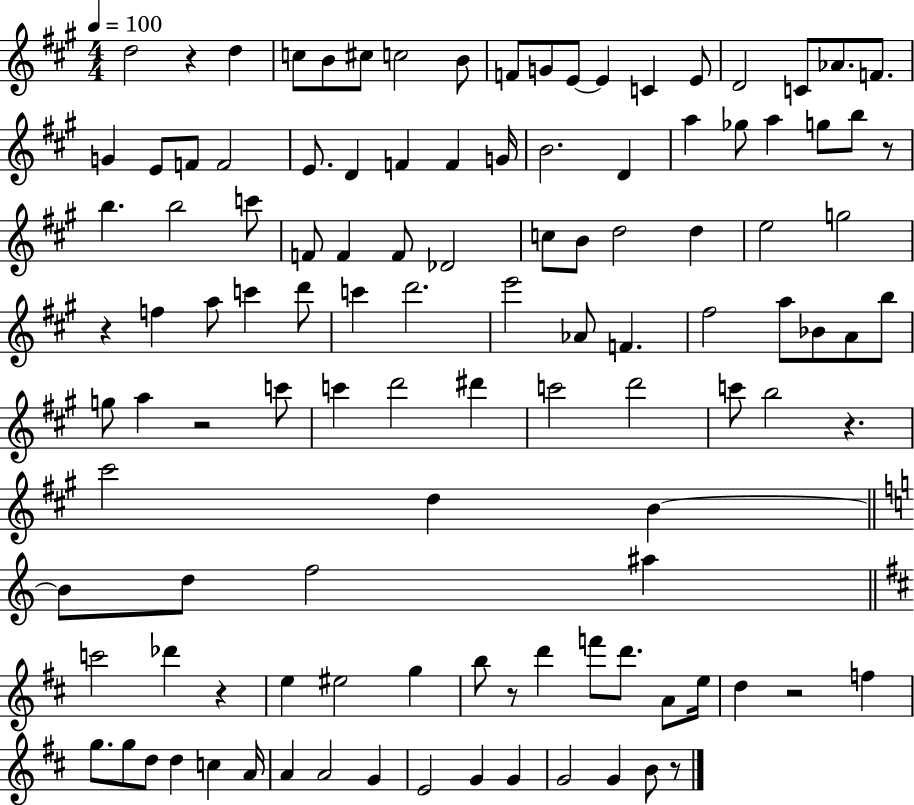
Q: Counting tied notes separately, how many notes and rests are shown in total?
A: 114